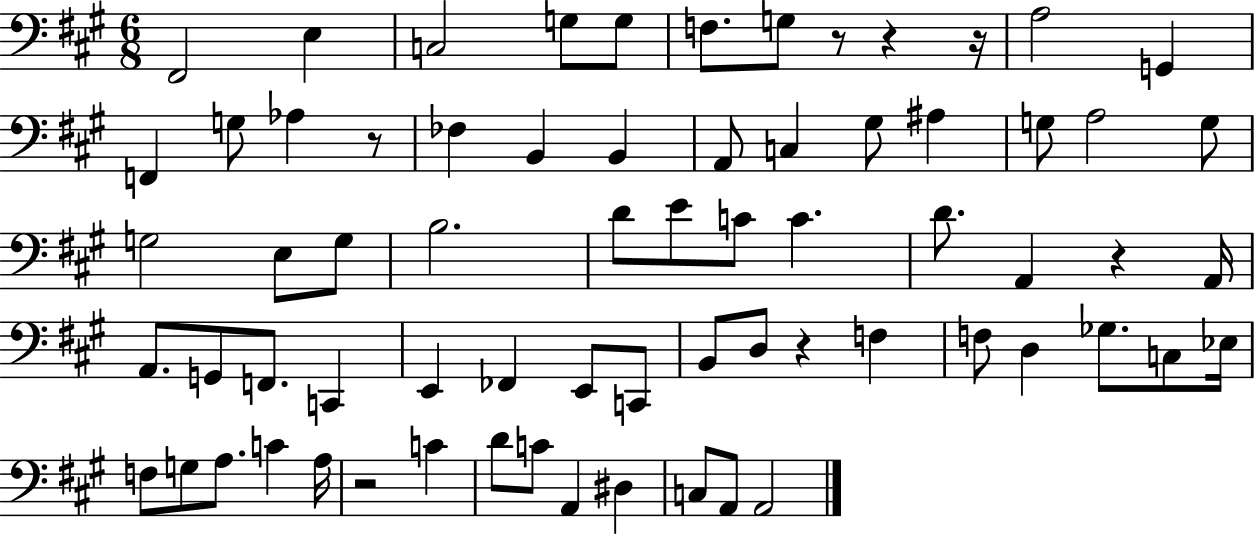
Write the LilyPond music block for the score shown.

{
  \clef bass
  \numericTimeSignature
  \time 6/8
  \key a \major
  fis,2 e4 | c2 g8 g8 | f8. g8 r8 r4 r16 | a2 g,4 | \break f,4 g8 aes4 r8 | fes4 b,4 b,4 | a,8 c4 gis8 ais4 | g8 a2 g8 | \break g2 e8 g8 | b2. | d'8 e'8 c'8 c'4. | d'8. a,4 r4 a,16 | \break a,8. g,8 f,8. c,4 | e,4 fes,4 e,8 c,8 | b,8 d8 r4 f4 | f8 d4 ges8. c8 ees16 | \break f8 g8 a8. c'4 a16 | r2 c'4 | d'8 c'8 a,4 dis4 | c8 a,8 a,2 | \break \bar "|."
}